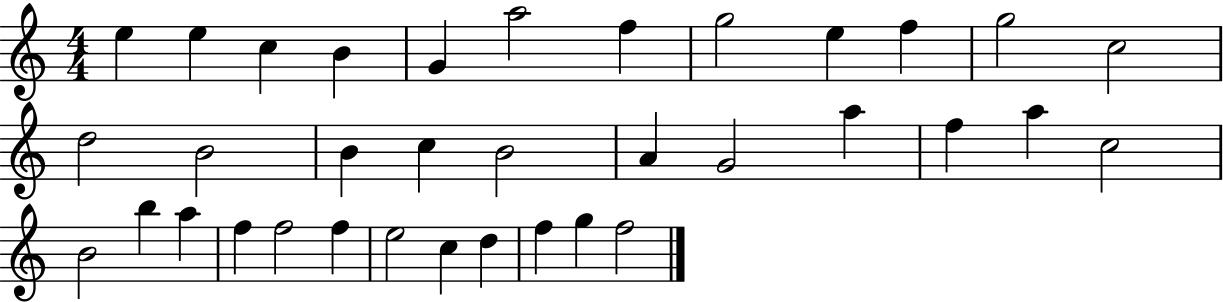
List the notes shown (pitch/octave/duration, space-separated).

E5/q E5/q C5/q B4/q G4/q A5/h F5/q G5/h E5/q F5/q G5/h C5/h D5/h B4/h B4/q C5/q B4/h A4/q G4/h A5/q F5/q A5/q C5/h B4/h B5/q A5/q F5/q F5/h F5/q E5/h C5/q D5/q F5/q G5/q F5/h